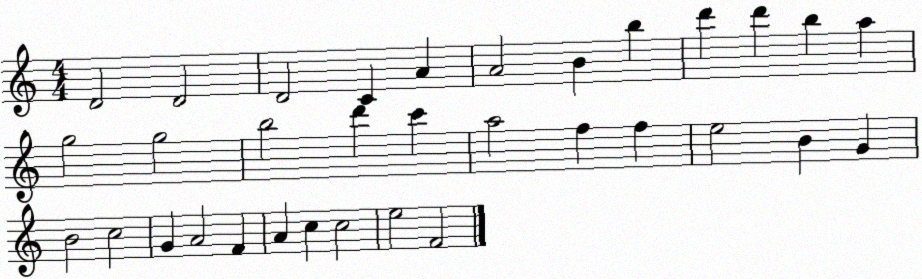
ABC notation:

X:1
T:
M:4/4
L:1/8
K:C
D4 D4 | D4 C2 A2 | A4 B2 b2 | d'2 d'2 b2 a2 |
g4 g4 | b4 d'2 c'2 | a4 f2 f2 | e4 B2 G2 |
B4 c4 | G2 A4 F2 | A2 c2 c4 | e4 F4 |]